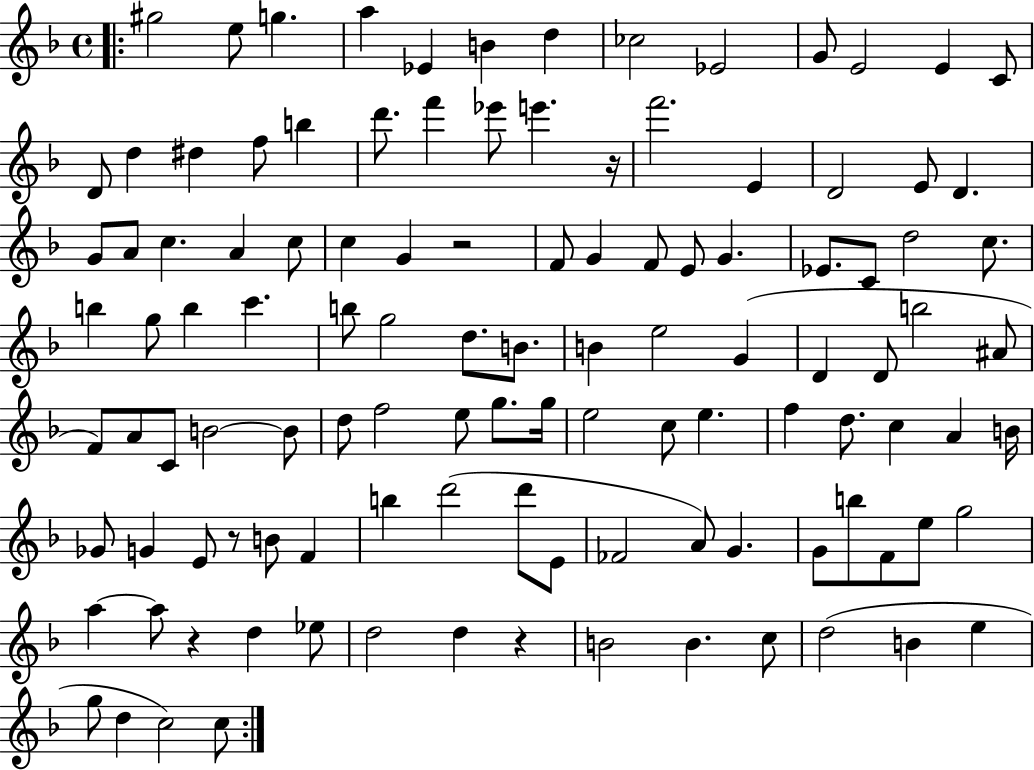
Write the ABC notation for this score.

X:1
T:
M:C
L:1/8
K:F
|: ^g4 e =g3 | a2 _E2 =B2 d2 | _c4 _E4 | G E4 E2 C |
D d2 ^d2 f =b2 | d'3/2 f'2 _e' =e'3 z/2 | f'6 E2 | D4 E D3 |
G A c3 A2 c | c2 G2 z4 | F G2 F E G3 | _E3/2 C d4 c3/2 |
=b2 g =b2 c'3 | =b g4 d3/2 =B3/2 | =B2 e4 (G2 | D2 D =b4 ^A |
F) A C =B4- =B | d f4 e g3/2 g/2 | e4 c e3 | f2 d3/2 c2 A2 =B/2 |
_G =G2 E z =B F2 | =b2 (d'4 d' E | _F4 A) G3 | G =b F e g4 |
a2- a z2 d2 _e | d4 d2 z2 | =B4 =B3 c | (d4 =B2 e2 |
g d2 c4) c :|